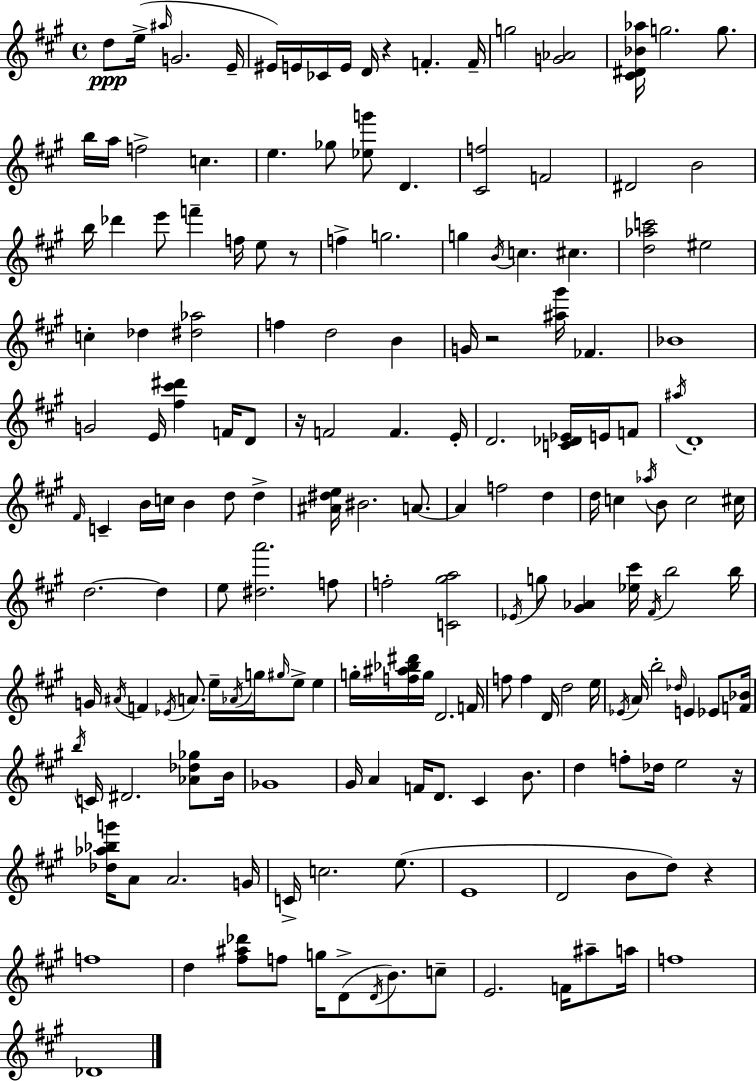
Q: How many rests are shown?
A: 6